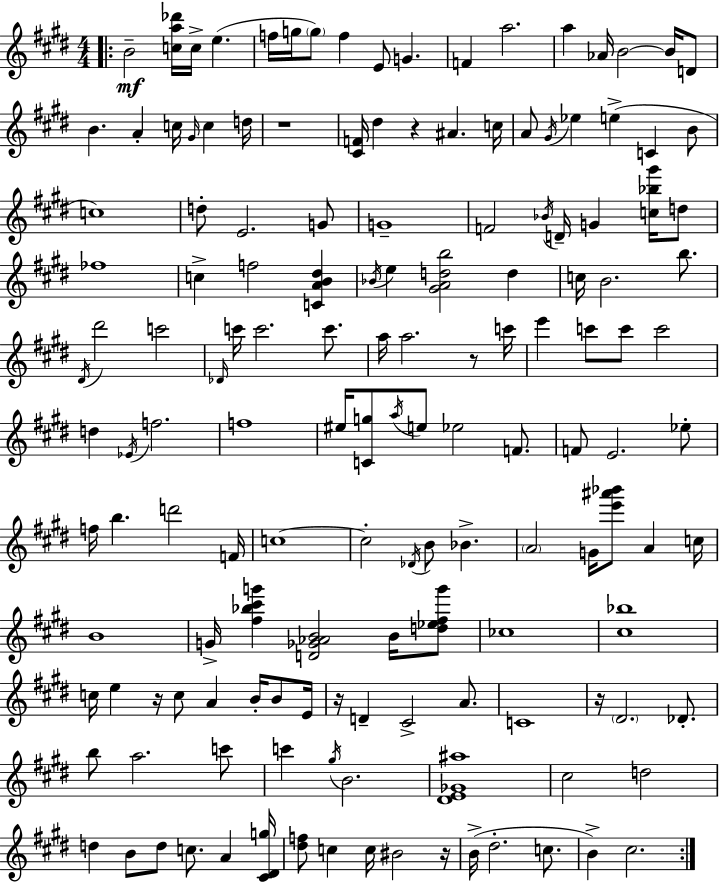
B4/h [C5,A5,Db6]/s C5/s E5/q. F5/s G5/s G5/e F5/q E4/e G4/q. F4/q A5/h. A5/q Ab4/s B4/h B4/s D4/e B4/q. A4/q C5/s {G#4/s} C5/q D5/s R/w [C#4,F4]/s D#5/q R/q A#4/q. C5/s A4/e {G#4/s} Eb5/q E5/q C4/q B4/e C5/w D5/e E4/h. G4/e G4/w F4/h {Bb4/s} D4/s G4/q [C5,Bb5,G#6]/s D5/e Fb5/w C5/q F5/h [C4,A4,B4,D#5]/q {Bb4/s} E5/q [G#4,A4,D5,B5]/h D5/q C5/s B4/h. B5/e. {D#4/s} D#6/h C6/h {Db4/s} C6/s C6/h. C6/e. A5/s A5/h. R/e C6/s E6/q C6/e C6/e C6/h D5/q {Eb4/s} F5/h. F5/w E#5/s [C4,G5]/e {A5/s} E5/e Eb5/h F4/e. F4/e E4/h. Eb5/e F5/s B5/q. D6/h F4/s C5/w C5/h {Db4/s} B4/e Bb4/q. A4/h G4/s [E6,A#6,Bb6]/e A4/q C5/s B4/w G4/s [F#5,Bb5,C#6,G6]/q [D4,Gb4,Ab4,B4]/h B4/s [D5,Eb5,F#5,G6]/e Cb5/w [C#5,Bb5]/w C5/s E5/q R/s C5/e A4/q B4/s B4/e E4/s R/s D4/q C#4/h A4/e. C4/w R/s D#4/h. Db4/e. B5/e A5/h. C6/e C6/q {G#5/s} B4/h. [D#4,E4,Gb4,A#5]/w C#5/h D5/h D5/q B4/e D5/e C5/e. A4/q [C#4,D#4,G5]/s [D#5,F5]/e C5/q C5/s B#4/h R/s B4/s D#5/h. C5/e. B4/q C#5/h.